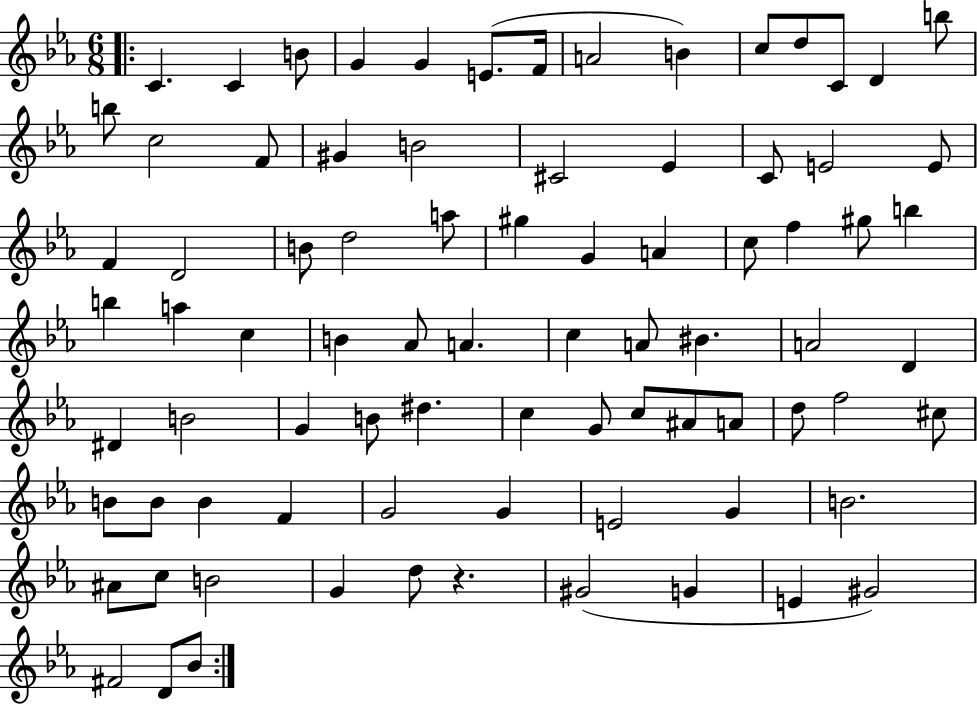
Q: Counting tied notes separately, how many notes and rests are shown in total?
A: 82